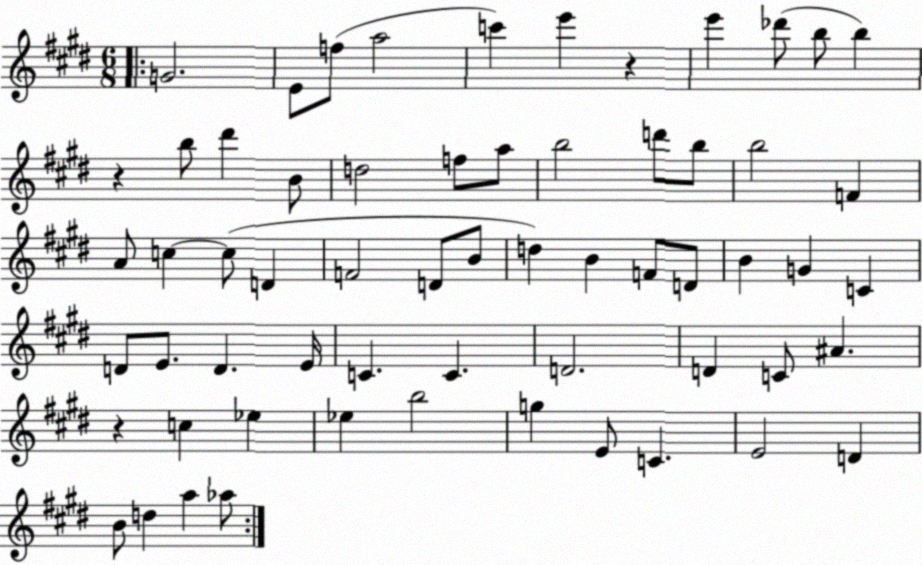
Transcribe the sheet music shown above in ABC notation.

X:1
T:
M:6/8
L:1/8
K:E
|: =G6 | E (=f a4 | =c'2) e'2 z2 | e'2 (_d' b b2) |
z2 b d'2 B | =d4 =f a | b4 =d' b | b4 =F2 |
A =c2- (=c =D2 | =F4 =D B | =d2) B2 =F =D | B2 =G2 =C2 |
=D E3/2 =D3 E/2 | =C3 =C3 | =D6 | =D2 =C ^A3 |
z2 =c2 _e2 | _e2 b4 | =g2 E =C3 | E4 =D2 |
B =d2 a2 _a :|